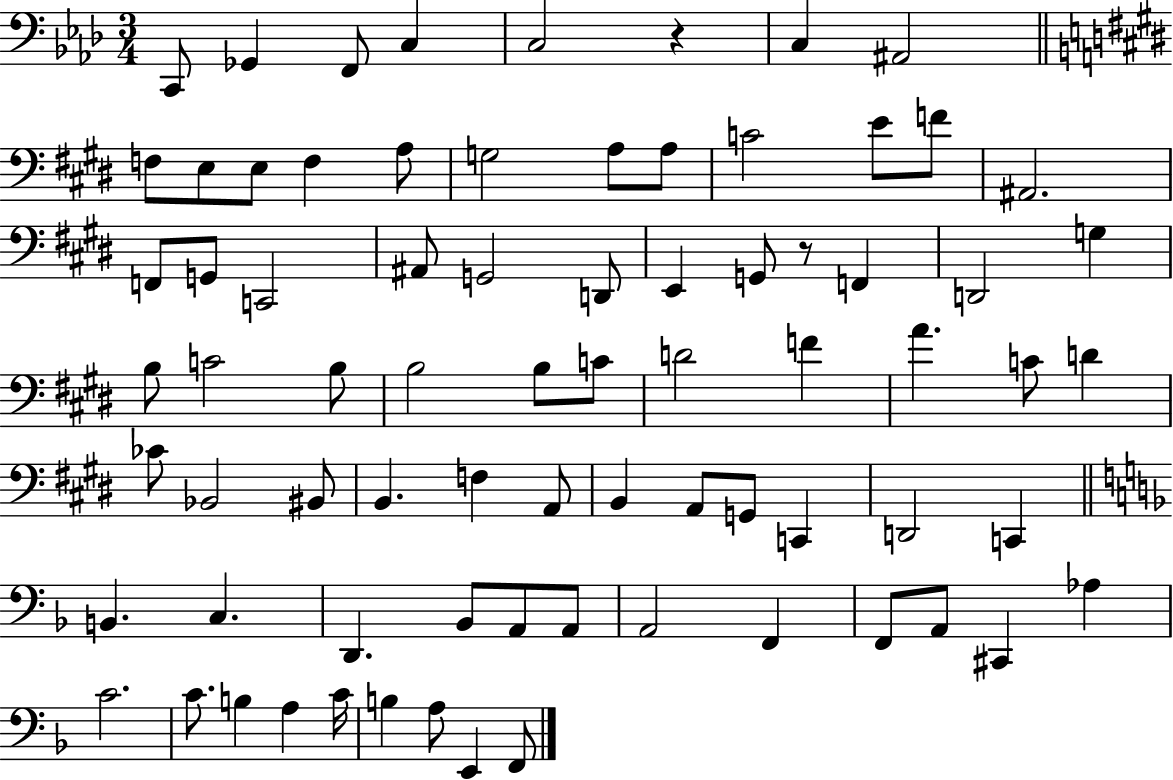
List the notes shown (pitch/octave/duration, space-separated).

C2/e Gb2/q F2/e C3/q C3/h R/q C3/q A#2/h F3/e E3/e E3/e F3/q A3/e G3/h A3/e A3/e C4/h E4/e F4/e A#2/h. F2/e G2/e C2/h A#2/e G2/h D2/e E2/q G2/e R/e F2/q D2/h G3/q B3/e C4/h B3/e B3/h B3/e C4/e D4/h F4/q A4/q. C4/e D4/q Cb4/e Bb2/h B#2/e B2/q. F3/q A2/e B2/q A2/e G2/e C2/q D2/h C2/q B2/q. C3/q. D2/q. Bb2/e A2/e A2/e A2/h F2/q F2/e A2/e C#2/q Ab3/q C4/h. C4/e. B3/q A3/q C4/s B3/q A3/e E2/q F2/e